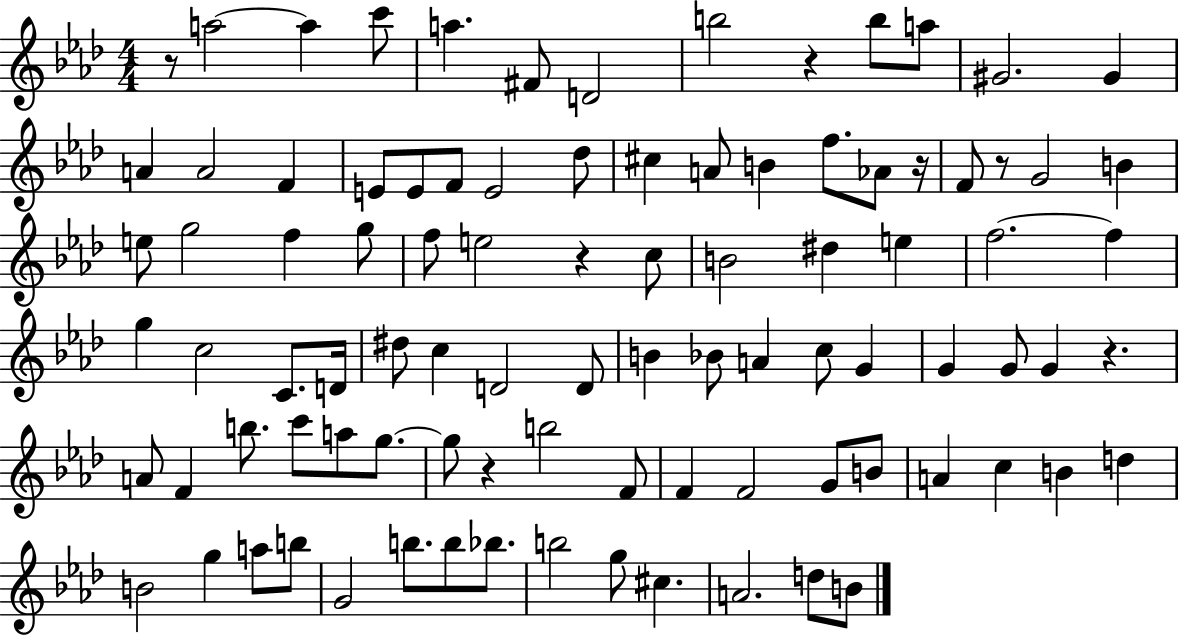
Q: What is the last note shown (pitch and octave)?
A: B4